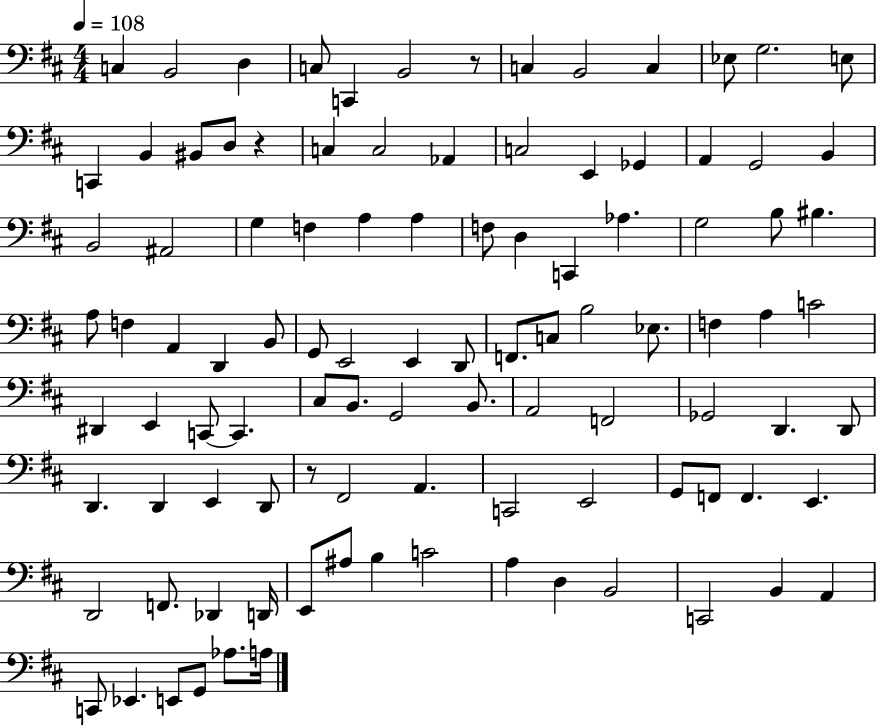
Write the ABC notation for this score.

X:1
T:
M:4/4
L:1/8
Q:1/4=108
K:D clef=bass
=C,2 B,,4 D,2 | =C, =C,,2 B,,4 z | =C,2 B,,4 =C,2 | _E, G,6 =E, |
=C,,2 B,,2 ^B,, D, z2 | =C,2 =C,4 _A,,2 | =C,4 E,,2 _G,,2 | A,,2 G,,4 B,,2 |
B,,4 ^A,,4 | G,2 =F,2 A,2 A,2 | =F, D,2 =C,,2 _A,3 | G,4 B, ^B,3 |
A, =F,2 A,,2 D,,2 B,, | G,, E,,4 E,,2 D,, | =F,,3/2 =C, B,4 _E,3/2 | =F,2 A,2 =C4 |
^D,,2 E,,2 =C,,- =C,,3 | C, B,,3/2 G,,4 B,,3/2 | A,,4 =F,,4 | _G,,4 D,,3 D,, |
D,,3 D,,2 E,,2 D,, | z F,,4 A,,3 | =C,,4 E,,4 | G,, =F,, =F,,3 E,,3 |
D,,4 =F,,3/2 _D,,2 =D,,/2 | E,, ^A, B,2 =C4 | A,2 D,2 B,,4 | =C,,4 B,,2 A,,2 |
=C,, _E,,3 =E,, G,, _A,3/2 =A,/2 |]